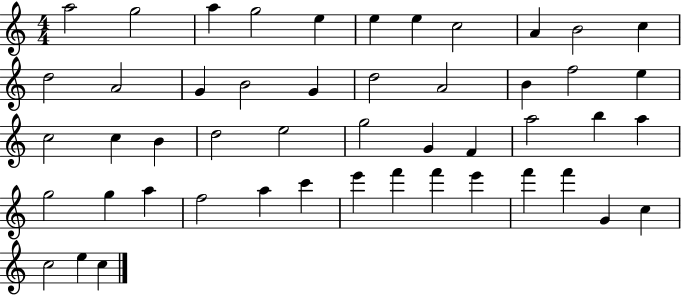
A5/h G5/h A5/q G5/h E5/q E5/q E5/q C5/h A4/q B4/h C5/q D5/h A4/h G4/q B4/h G4/q D5/h A4/h B4/q F5/h E5/q C5/h C5/q B4/q D5/h E5/h G5/h G4/q F4/q A5/h B5/q A5/q G5/h G5/q A5/q F5/h A5/q C6/q E6/q F6/q F6/q E6/q F6/q F6/q G4/q C5/q C5/h E5/q C5/q